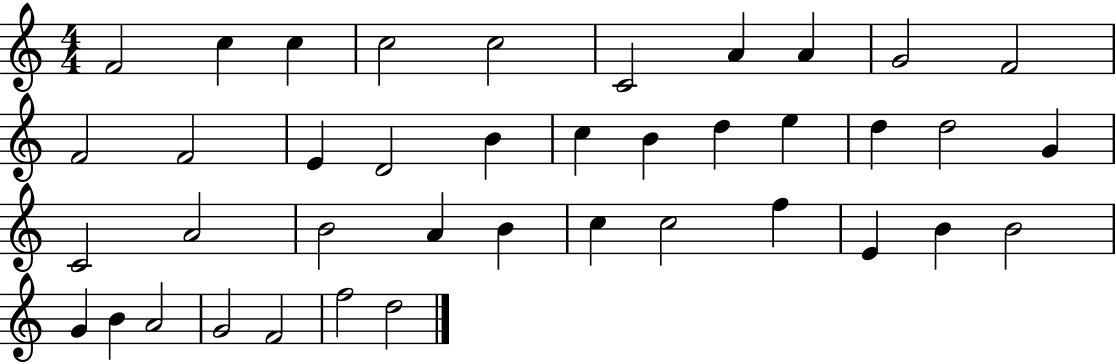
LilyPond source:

{
  \clef treble
  \numericTimeSignature
  \time 4/4
  \key c \major
  f'2 c''4 c''4 | c''2 c''2 | c'2 a'4 a'4 | g'2 f'2 | \break f'2 f'2 | e'4 d'2 b'4 | c''4 b'4 d''4 e''4 | d''4 d''2 g'4 | \break c'2 a'2 | b'2 a'4 b'4 | c''4 c''2 f''4 | e'4 b'4 b'2 | \break g'4 b'4 a'2 | g'2 f'2 | f''2 d''2 | \bar "|."
}